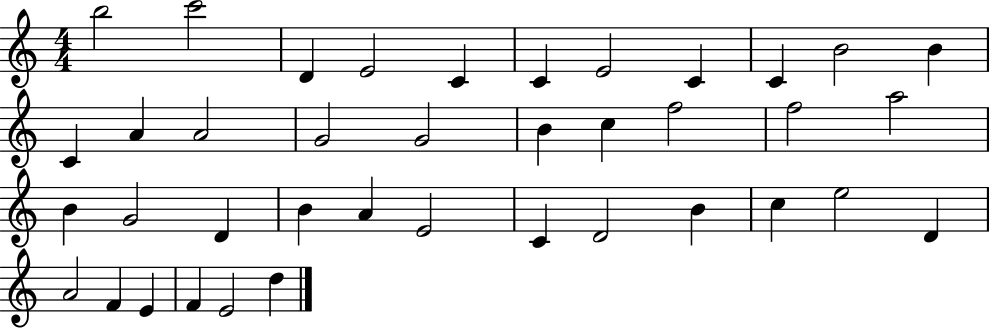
B5/h C6/h D4/q E4/h C4/q C4/q E4/h C4/q C4/q B4/h B4/q C4/q A4/q A4/h G4/h G4/h B4/q C5/q F5/h F5/h A5/h B4/q G4/h D4/q B4/q A4/q E4/h C4/q D4/h B4/q C5/q E5/h D4/q A4/h F4/q E4/q F4/q E4/h D5/q